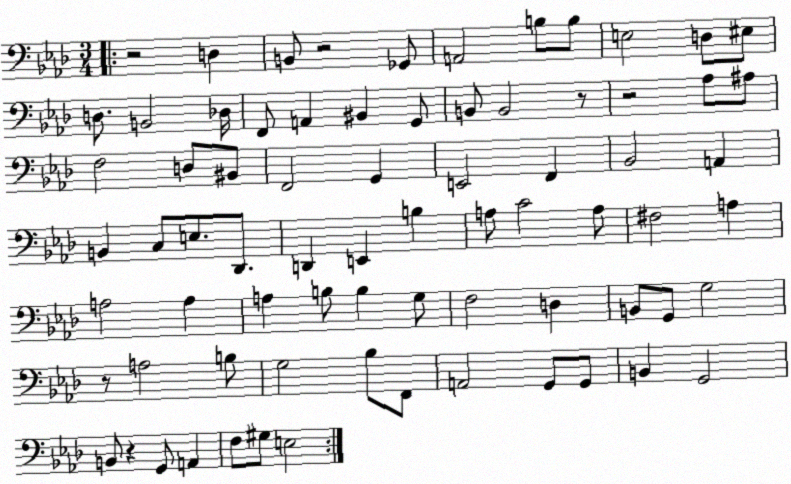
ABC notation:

X:1
T:
M:3/4
L:1/8
K:Ab clef=bass
|: z4 =D,2 | =B,, z4 _G,, | =A,,4 =B, =B, | =E,4 =D, ^E, |
=D,3/2 =B,,4 _D,/2 | F,, =A,,2 ^B,,2 G,, | =B,, =B,,4 z | z4 A, ^A, |
F,4 =D, ^B,, | F,,4 G,,2 | =E,,4 F,,2 | B,,4 =A,,2 |
=B,,2 C, =E,3/2 D,,3/2 | =D,,2 =E,,2 =B,2 | =A, C4 =A, | ^F,4 =A,2 |
=A,4 =A,2 | =A,2 =B, =B,2 G, | F,4 =D,2 | =B,, G,, G,4 |
z =A,4 =B, | G,4 B, F,, | =A,,4 G,, G,, | =B,,2 G,,4 |
=B,, z2 G,, =A,,2 | F, ^G, =E,4 :|